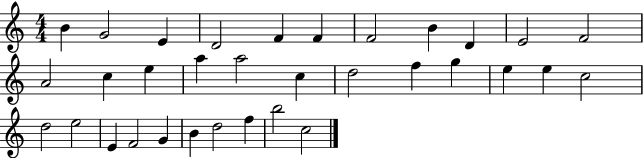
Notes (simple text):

B4/q G4/h E4/q D4/h F4/q F4/q F4/h B4/q D4/q E4/h F4/h A4/h C5/q E5/q A5/q A5/h C5/q D5/h F5/q G5/q E5/q E5/q C5/h D5/h E5/h E4/q F4/h G4/q B4/q D5/h F5/q B5/h C5/h